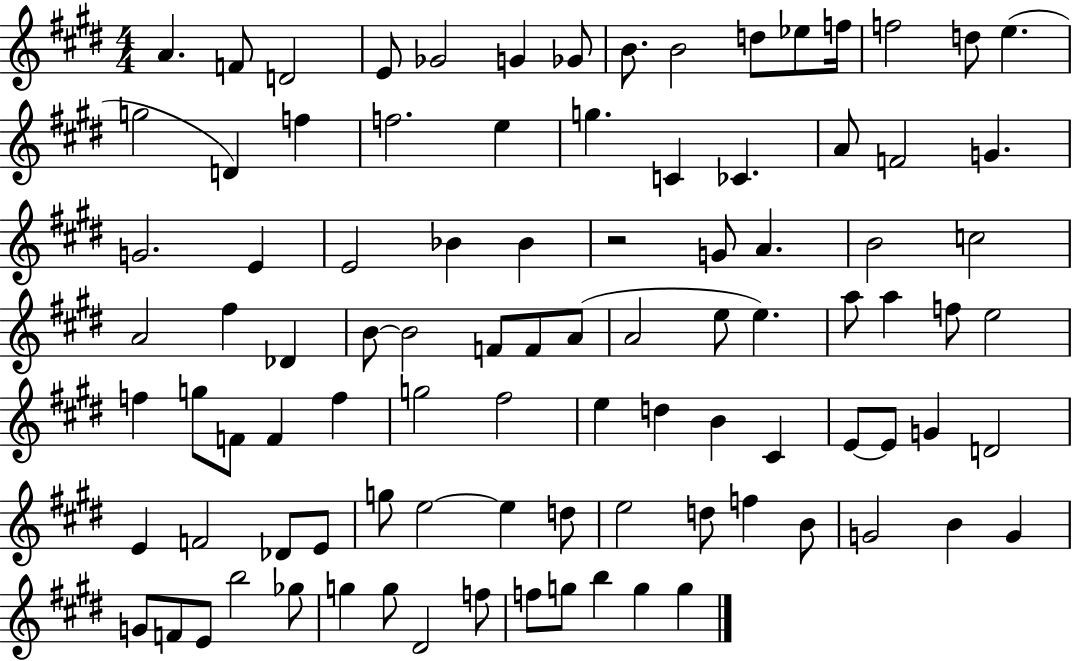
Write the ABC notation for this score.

X:1
T:
M:4/4
L:1/8
K:E
A3 =F =D4 | E _G4 =G2 _G | B3/2 B4 =d _e =f/2 | =f4 =d (e3 |
=g4 =D2) =f2 | =f6 e2 | =g3 =C2 _C3 | A =F4 =G3 |
=G6 E2 | E4 _B2 _B2 | z4 =G A3 | B4 =c4 |
A4 f2 _D2 | B- B4 =F =F (A | A4 e e3) | a a2 =f e4 |
=f2 =g =F =F2 =f2 | =g4 f4 | e2 =d2 B2 C2 | E- E =G2 =D4 |
E2 =F4 _D E | =g e4- e2 =d | e4 =d =f2 B | =G4 B2 =G2 |
=G =F E b4 _g | =g2 =g D4 =f | =f =g b2 =g2 =g2 |]